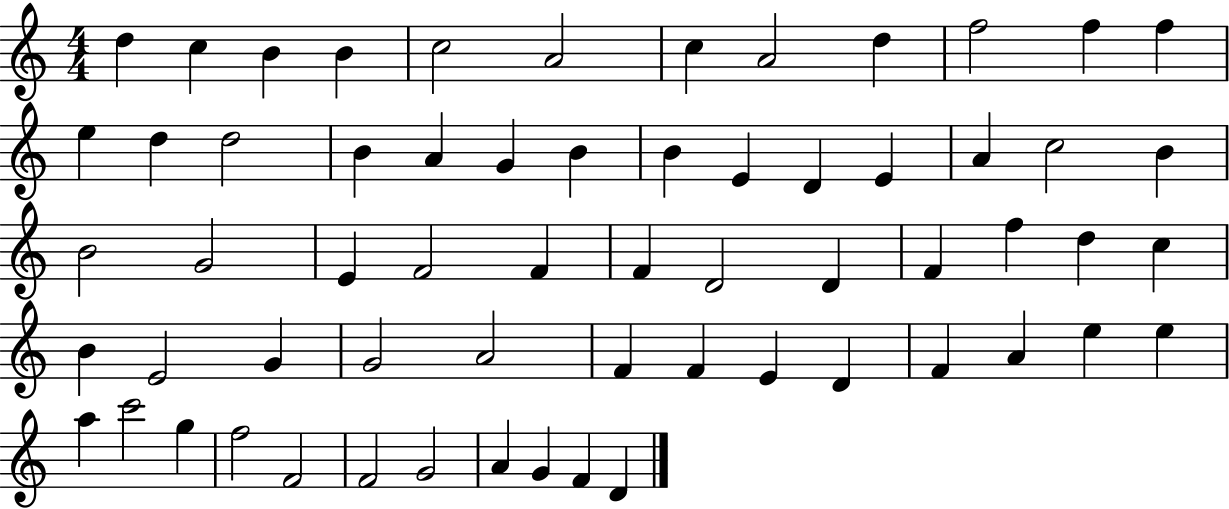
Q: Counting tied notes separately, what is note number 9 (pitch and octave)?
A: D5